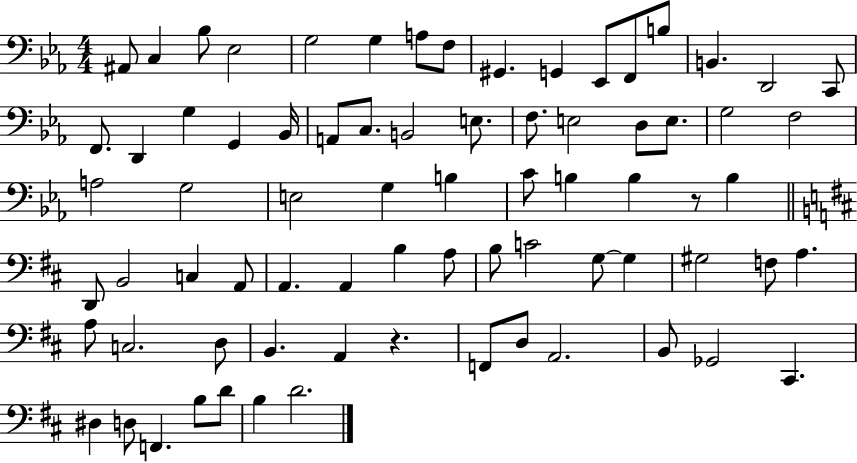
A#2/e C3/q Bb3/e Eb3/h G3/h G3/q A3/e F3/e G#2/q. G2/q Eb2/e F2/e B3/e B2/q. D2/h C2/e F2/e. D2/q G3/q G2/q Bb2/s A2/e C3/e. B2/h E3/e. F3/e. E3/h D3/e E3/e. G3/h F3/h A3/h G3/h E3/h G3/q B3/q C4/e B3/q B3/q R/e B3/q D2/e B2/h C3/q A2/e A2/q. A2/q B3/q A3/e B3/e C4/h G3/e G3/q G#3/h F3/e A3/q. A3/e C3/h. D3/e B2/q. A2/q R/q. F2/e D3/e A2/h. B2/e Gb2/h C#2/q. D#3/q D3/e F2/q. B3/e D4/e B3/q D4/h.